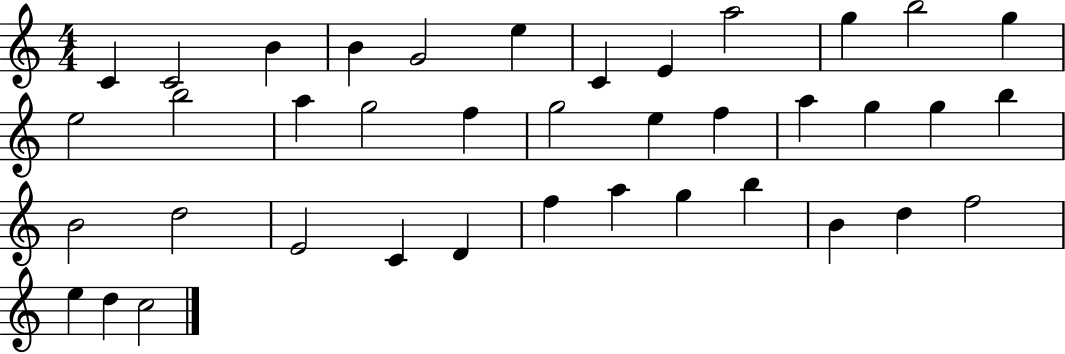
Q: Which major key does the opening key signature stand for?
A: C major